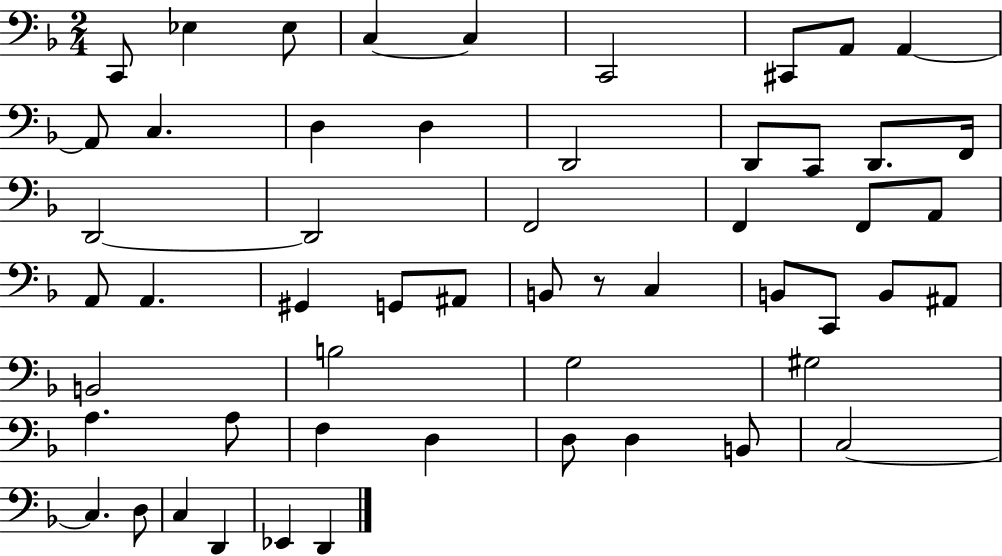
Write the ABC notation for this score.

X:1
T:
M:2/4
L:1/8
K:F clef=bass
C,, _E,2 _E, | C,2- C,2 | C,,4 | ^C,, A,, A,,2- |
A,, C,3 | D,2 D,2 | D,,4 | D,, C,, D,,3/2 F,,/2 |
D,,4- | D,,4 | F,,4 | F,,2 F,, A,, |
A,, A,,3 | ^G,,2 =G,, ^A,, | =B,, z C,2 | =B,, C,, =B,, ^A,, |
=B,,4 | =B,4 | G,4 | ^G,4 |
A,3 A, | F,2 D,2 | D, D,2 =B,, | C,4- |
C,3 D, | C,2 D,,2 | _E,,2 D,,2 |]